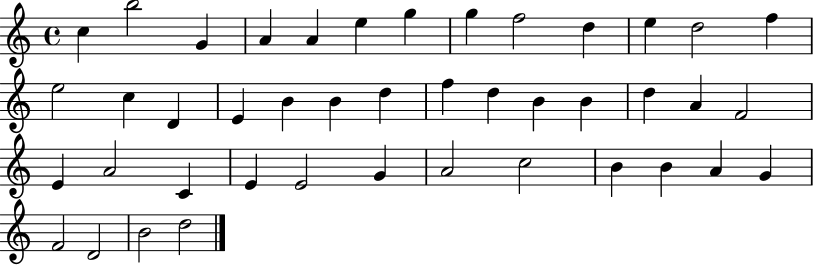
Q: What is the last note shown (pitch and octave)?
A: D5